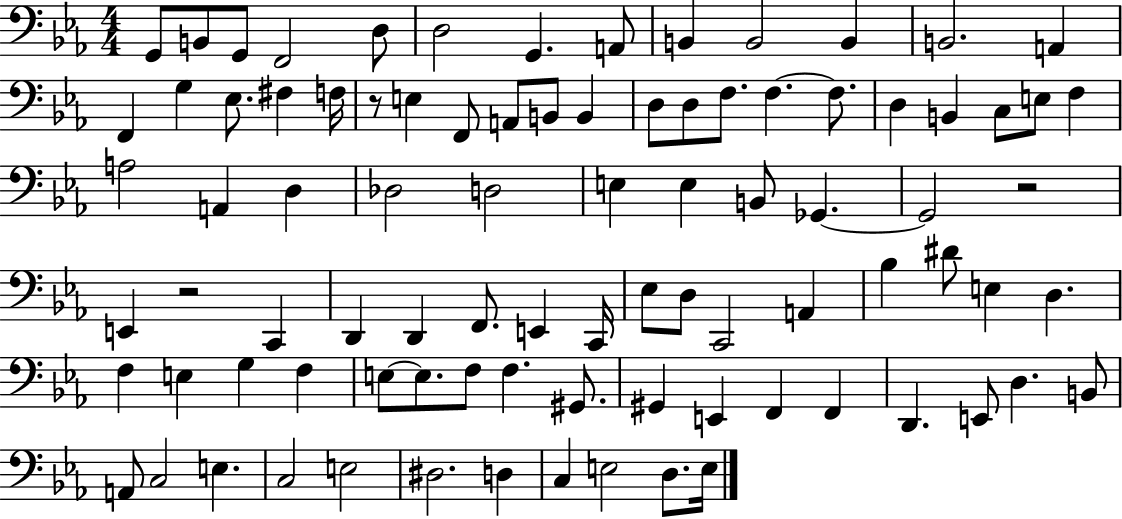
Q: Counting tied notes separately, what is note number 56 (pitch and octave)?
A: D#4